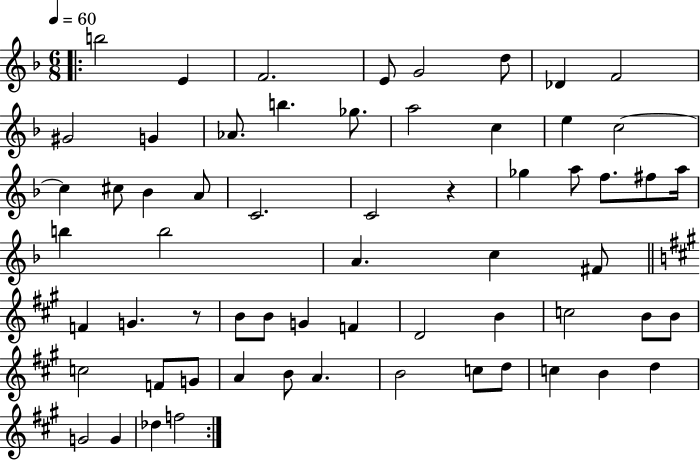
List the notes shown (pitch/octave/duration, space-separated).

B5/h E4/q F4/h. E4/e G4/h D5/e Db4/q F4/h G#4/h G4/q Ab4/e. B5/q. Gb5/e. A5/h C5/q E5/q C5/h C5/q C#5/e Bb4/q A4/e C4/h. C4/h R/q Gb5/q A5/e F5/e. F#5/e A5/s B5/q B5/h A4/q. C5/q F#4/e F4/q G4/q. R/e B4/e B4/e G4/q F4/q D4/h B4/q C5/h B4/e B4/e C5/h F4/e G4/e A4/q B4/e A4/q. B4/h C5/e D5/e C5/q B4/q D5/q G4/h G4/q Db5/q F5/h